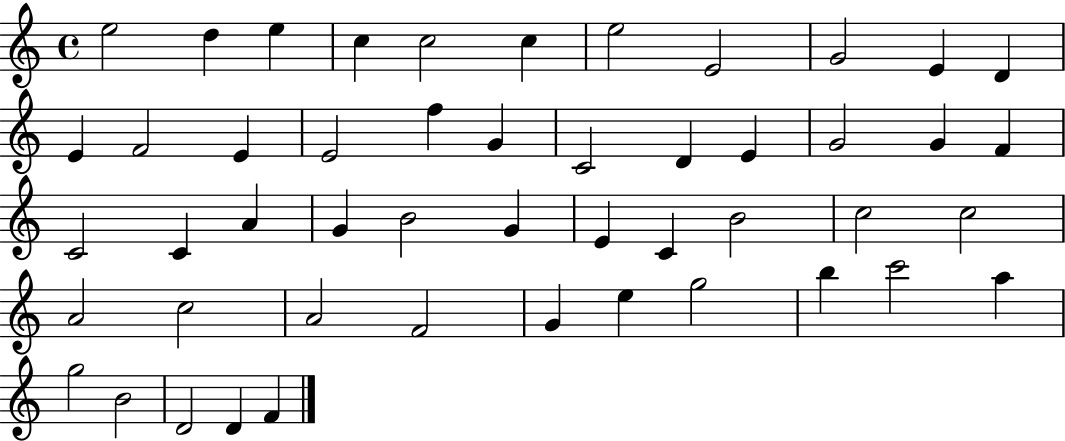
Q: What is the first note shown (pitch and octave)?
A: E5